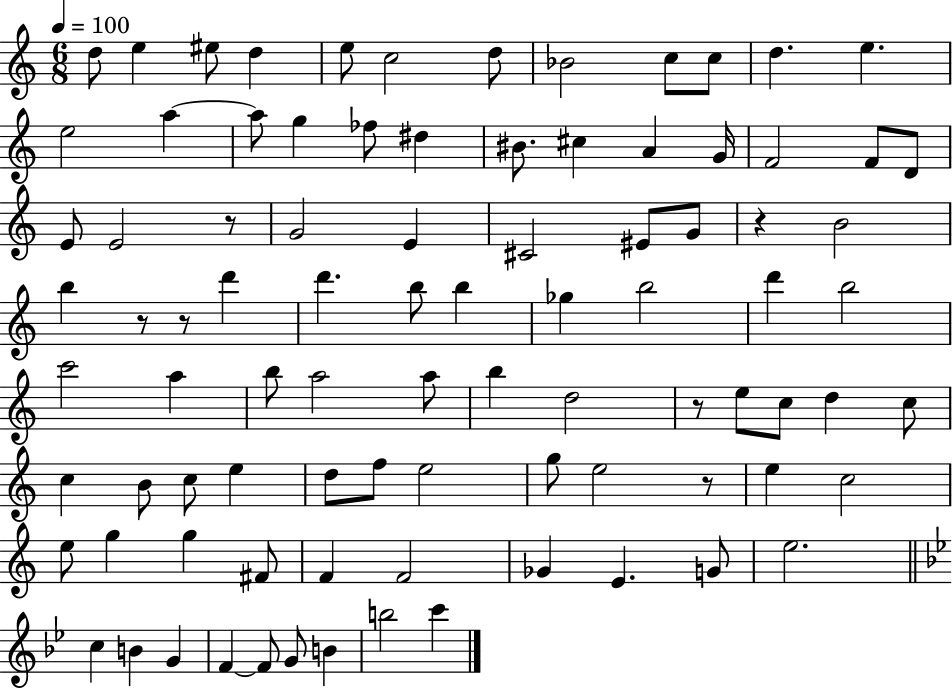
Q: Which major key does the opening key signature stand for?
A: C major